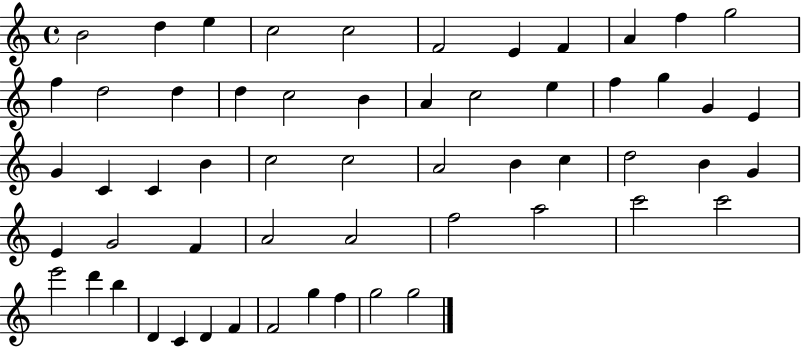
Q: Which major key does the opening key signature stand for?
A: C major